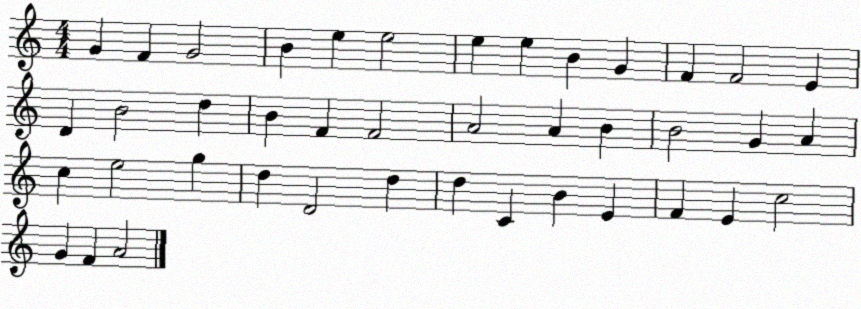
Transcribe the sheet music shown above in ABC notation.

X:1
T:
M:4/4
L:1/8
K:C
G2 F2 G4 | B2 e2 e4 | e2 e2 B2 G2 | F2 F4 E2 |
D2 B4 d2 | B2 F2 F4 | A4 A2 B2 | B4 G2 A2 |
c2 e4 g2 | d2 D4 d2 | d2 C2 B2 E2 | F2 E2 c4 |
G2 F2 A4 |]